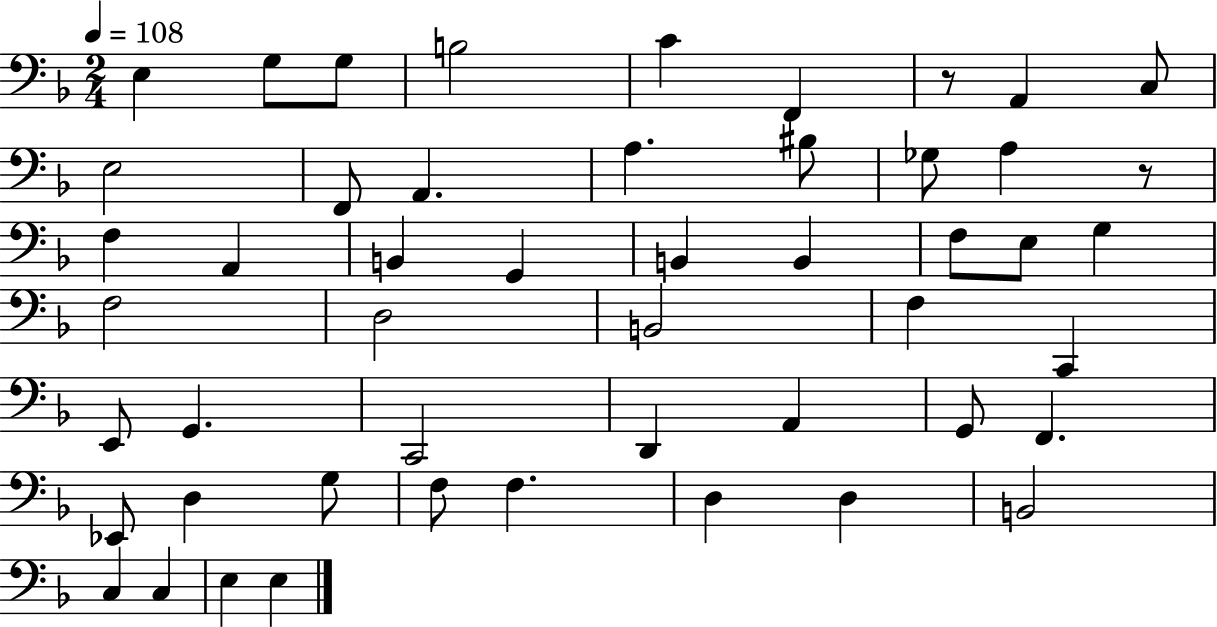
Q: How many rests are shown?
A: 2